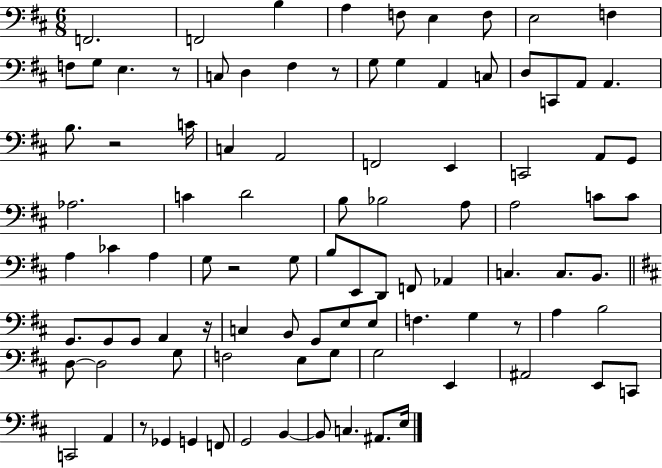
X:1
T:
M:6/8
L:1/8
K:D clef=bass
=F,,6 | =F,,4 B,2 | A,2 =F, E,2 =F, | E,4 =F,2 |
=F, G, E,3 z | =C, D,2 F,2 z | G, G,2 A,,2 =C, | D, =C,, A,, A,,3 |
B,3/2 z4 =C/2 | =C,2 A,,4 | =F,,4 E,,2 | =C,,4 A,, G,, |
_A,6 | =C2 D4 | B, _B,4 A, | A,4 =C =C |
A,2 _C2 A,2 | G, z4 G, | B, E,, D,, =F,, _A,,2 | =C,3 =C,3/2 B,,3/2 ||
K:D clef=bass
G,,3/2 G,, G,, A,,2 z/2 | =C,2 B,, G,, E, E, | =F,3 G,2 z | A,2 B,4 |
D,- D,4 G, | =F,4 E, G, | G,4 E,,2 | ^A,,4 E,, =C,, |
=C,,4 A,,2 | z _G,,2 =G,,2 =F,, | G,,4 B,,2- | B,, =C,3 ^A,,3/2 E,/2 |]